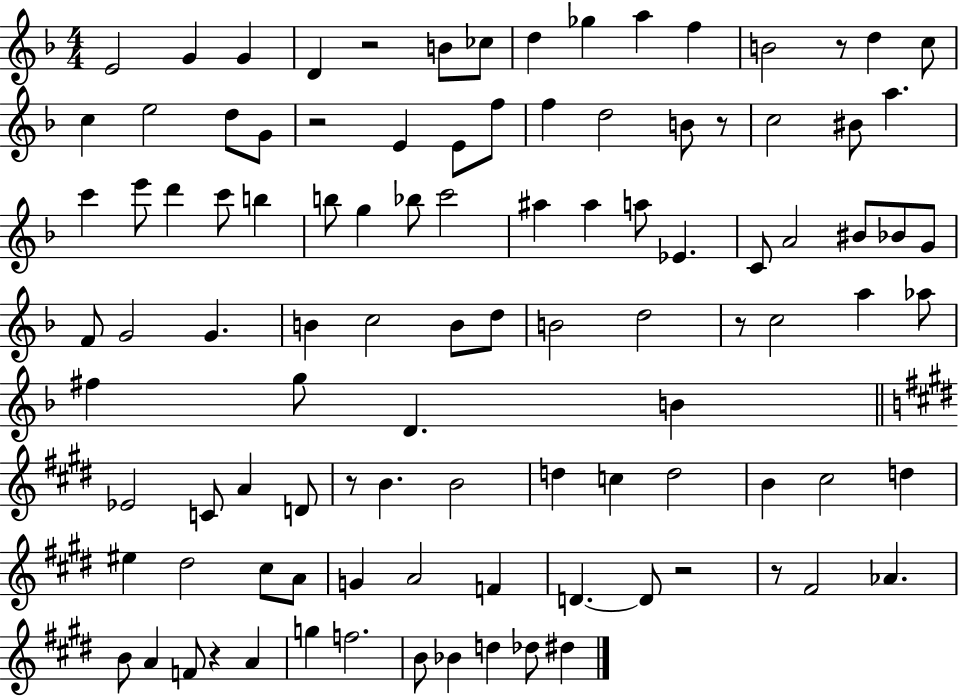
{
  \clef treble
  \numericTimeSignature
  \time 4/4
  \key f \major
  e'2 g'4 g'4 | d'4 r2 b'8 ces''8 | d''4 ges''4 a''4 f''4 | b'2 r8 d''4 c''8 | \break c''4 e''2 d''8 g'8 | r2 e'4 e'8 f''8 | f''4 d''2 b'8 r8 | c''2 bis'8 a''4. | \break c'''4 e'''8 d'''4 c'''8 b''4 | b''8 g''4 bes''8 c'''2 | ais''4 ais''4 a''8 ees'4. | c'8 a'2 bis'8 bes'8 g'8 | \break f'8 g'2 g'4. | b'4 c''2 b'8 d''8 | b'2 d''2 | r8 c''2 a''4 aes''8 | \break fis''4 g''8 d'4. b'4 | \bar "||" \break \key e \major ees'2 c'8 a'4 d'8 | r8 b'4. b'2 | d''4 c''4 d''2 | b'4 cis''2 d''4 | \break eis''4 dis''2 cis''8 a'8 | g'4 a'2 f'4 | d'4.~ d'8 r2 | r8 fis'2 aes'4. | \break b'8 a'4 f'8 r4 a'4 | g''4 f''2. | b'8 bes'4 d''4 des''8 dis''4 | \bar "|."
}